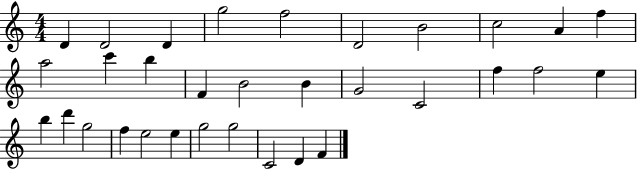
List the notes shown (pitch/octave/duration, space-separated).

D4/q D4/h D4/q G5/h F5/h D4/h B4/h C5/h A4/q F5/q A5/h C6/q B5/q F4/q B4/h B4/q G4/h C4/h F5/q F5/h E5/q B5/q D6/q G5/h F5/q E5/h E5/q G5/h G5/h C4/h D4/q F4/q